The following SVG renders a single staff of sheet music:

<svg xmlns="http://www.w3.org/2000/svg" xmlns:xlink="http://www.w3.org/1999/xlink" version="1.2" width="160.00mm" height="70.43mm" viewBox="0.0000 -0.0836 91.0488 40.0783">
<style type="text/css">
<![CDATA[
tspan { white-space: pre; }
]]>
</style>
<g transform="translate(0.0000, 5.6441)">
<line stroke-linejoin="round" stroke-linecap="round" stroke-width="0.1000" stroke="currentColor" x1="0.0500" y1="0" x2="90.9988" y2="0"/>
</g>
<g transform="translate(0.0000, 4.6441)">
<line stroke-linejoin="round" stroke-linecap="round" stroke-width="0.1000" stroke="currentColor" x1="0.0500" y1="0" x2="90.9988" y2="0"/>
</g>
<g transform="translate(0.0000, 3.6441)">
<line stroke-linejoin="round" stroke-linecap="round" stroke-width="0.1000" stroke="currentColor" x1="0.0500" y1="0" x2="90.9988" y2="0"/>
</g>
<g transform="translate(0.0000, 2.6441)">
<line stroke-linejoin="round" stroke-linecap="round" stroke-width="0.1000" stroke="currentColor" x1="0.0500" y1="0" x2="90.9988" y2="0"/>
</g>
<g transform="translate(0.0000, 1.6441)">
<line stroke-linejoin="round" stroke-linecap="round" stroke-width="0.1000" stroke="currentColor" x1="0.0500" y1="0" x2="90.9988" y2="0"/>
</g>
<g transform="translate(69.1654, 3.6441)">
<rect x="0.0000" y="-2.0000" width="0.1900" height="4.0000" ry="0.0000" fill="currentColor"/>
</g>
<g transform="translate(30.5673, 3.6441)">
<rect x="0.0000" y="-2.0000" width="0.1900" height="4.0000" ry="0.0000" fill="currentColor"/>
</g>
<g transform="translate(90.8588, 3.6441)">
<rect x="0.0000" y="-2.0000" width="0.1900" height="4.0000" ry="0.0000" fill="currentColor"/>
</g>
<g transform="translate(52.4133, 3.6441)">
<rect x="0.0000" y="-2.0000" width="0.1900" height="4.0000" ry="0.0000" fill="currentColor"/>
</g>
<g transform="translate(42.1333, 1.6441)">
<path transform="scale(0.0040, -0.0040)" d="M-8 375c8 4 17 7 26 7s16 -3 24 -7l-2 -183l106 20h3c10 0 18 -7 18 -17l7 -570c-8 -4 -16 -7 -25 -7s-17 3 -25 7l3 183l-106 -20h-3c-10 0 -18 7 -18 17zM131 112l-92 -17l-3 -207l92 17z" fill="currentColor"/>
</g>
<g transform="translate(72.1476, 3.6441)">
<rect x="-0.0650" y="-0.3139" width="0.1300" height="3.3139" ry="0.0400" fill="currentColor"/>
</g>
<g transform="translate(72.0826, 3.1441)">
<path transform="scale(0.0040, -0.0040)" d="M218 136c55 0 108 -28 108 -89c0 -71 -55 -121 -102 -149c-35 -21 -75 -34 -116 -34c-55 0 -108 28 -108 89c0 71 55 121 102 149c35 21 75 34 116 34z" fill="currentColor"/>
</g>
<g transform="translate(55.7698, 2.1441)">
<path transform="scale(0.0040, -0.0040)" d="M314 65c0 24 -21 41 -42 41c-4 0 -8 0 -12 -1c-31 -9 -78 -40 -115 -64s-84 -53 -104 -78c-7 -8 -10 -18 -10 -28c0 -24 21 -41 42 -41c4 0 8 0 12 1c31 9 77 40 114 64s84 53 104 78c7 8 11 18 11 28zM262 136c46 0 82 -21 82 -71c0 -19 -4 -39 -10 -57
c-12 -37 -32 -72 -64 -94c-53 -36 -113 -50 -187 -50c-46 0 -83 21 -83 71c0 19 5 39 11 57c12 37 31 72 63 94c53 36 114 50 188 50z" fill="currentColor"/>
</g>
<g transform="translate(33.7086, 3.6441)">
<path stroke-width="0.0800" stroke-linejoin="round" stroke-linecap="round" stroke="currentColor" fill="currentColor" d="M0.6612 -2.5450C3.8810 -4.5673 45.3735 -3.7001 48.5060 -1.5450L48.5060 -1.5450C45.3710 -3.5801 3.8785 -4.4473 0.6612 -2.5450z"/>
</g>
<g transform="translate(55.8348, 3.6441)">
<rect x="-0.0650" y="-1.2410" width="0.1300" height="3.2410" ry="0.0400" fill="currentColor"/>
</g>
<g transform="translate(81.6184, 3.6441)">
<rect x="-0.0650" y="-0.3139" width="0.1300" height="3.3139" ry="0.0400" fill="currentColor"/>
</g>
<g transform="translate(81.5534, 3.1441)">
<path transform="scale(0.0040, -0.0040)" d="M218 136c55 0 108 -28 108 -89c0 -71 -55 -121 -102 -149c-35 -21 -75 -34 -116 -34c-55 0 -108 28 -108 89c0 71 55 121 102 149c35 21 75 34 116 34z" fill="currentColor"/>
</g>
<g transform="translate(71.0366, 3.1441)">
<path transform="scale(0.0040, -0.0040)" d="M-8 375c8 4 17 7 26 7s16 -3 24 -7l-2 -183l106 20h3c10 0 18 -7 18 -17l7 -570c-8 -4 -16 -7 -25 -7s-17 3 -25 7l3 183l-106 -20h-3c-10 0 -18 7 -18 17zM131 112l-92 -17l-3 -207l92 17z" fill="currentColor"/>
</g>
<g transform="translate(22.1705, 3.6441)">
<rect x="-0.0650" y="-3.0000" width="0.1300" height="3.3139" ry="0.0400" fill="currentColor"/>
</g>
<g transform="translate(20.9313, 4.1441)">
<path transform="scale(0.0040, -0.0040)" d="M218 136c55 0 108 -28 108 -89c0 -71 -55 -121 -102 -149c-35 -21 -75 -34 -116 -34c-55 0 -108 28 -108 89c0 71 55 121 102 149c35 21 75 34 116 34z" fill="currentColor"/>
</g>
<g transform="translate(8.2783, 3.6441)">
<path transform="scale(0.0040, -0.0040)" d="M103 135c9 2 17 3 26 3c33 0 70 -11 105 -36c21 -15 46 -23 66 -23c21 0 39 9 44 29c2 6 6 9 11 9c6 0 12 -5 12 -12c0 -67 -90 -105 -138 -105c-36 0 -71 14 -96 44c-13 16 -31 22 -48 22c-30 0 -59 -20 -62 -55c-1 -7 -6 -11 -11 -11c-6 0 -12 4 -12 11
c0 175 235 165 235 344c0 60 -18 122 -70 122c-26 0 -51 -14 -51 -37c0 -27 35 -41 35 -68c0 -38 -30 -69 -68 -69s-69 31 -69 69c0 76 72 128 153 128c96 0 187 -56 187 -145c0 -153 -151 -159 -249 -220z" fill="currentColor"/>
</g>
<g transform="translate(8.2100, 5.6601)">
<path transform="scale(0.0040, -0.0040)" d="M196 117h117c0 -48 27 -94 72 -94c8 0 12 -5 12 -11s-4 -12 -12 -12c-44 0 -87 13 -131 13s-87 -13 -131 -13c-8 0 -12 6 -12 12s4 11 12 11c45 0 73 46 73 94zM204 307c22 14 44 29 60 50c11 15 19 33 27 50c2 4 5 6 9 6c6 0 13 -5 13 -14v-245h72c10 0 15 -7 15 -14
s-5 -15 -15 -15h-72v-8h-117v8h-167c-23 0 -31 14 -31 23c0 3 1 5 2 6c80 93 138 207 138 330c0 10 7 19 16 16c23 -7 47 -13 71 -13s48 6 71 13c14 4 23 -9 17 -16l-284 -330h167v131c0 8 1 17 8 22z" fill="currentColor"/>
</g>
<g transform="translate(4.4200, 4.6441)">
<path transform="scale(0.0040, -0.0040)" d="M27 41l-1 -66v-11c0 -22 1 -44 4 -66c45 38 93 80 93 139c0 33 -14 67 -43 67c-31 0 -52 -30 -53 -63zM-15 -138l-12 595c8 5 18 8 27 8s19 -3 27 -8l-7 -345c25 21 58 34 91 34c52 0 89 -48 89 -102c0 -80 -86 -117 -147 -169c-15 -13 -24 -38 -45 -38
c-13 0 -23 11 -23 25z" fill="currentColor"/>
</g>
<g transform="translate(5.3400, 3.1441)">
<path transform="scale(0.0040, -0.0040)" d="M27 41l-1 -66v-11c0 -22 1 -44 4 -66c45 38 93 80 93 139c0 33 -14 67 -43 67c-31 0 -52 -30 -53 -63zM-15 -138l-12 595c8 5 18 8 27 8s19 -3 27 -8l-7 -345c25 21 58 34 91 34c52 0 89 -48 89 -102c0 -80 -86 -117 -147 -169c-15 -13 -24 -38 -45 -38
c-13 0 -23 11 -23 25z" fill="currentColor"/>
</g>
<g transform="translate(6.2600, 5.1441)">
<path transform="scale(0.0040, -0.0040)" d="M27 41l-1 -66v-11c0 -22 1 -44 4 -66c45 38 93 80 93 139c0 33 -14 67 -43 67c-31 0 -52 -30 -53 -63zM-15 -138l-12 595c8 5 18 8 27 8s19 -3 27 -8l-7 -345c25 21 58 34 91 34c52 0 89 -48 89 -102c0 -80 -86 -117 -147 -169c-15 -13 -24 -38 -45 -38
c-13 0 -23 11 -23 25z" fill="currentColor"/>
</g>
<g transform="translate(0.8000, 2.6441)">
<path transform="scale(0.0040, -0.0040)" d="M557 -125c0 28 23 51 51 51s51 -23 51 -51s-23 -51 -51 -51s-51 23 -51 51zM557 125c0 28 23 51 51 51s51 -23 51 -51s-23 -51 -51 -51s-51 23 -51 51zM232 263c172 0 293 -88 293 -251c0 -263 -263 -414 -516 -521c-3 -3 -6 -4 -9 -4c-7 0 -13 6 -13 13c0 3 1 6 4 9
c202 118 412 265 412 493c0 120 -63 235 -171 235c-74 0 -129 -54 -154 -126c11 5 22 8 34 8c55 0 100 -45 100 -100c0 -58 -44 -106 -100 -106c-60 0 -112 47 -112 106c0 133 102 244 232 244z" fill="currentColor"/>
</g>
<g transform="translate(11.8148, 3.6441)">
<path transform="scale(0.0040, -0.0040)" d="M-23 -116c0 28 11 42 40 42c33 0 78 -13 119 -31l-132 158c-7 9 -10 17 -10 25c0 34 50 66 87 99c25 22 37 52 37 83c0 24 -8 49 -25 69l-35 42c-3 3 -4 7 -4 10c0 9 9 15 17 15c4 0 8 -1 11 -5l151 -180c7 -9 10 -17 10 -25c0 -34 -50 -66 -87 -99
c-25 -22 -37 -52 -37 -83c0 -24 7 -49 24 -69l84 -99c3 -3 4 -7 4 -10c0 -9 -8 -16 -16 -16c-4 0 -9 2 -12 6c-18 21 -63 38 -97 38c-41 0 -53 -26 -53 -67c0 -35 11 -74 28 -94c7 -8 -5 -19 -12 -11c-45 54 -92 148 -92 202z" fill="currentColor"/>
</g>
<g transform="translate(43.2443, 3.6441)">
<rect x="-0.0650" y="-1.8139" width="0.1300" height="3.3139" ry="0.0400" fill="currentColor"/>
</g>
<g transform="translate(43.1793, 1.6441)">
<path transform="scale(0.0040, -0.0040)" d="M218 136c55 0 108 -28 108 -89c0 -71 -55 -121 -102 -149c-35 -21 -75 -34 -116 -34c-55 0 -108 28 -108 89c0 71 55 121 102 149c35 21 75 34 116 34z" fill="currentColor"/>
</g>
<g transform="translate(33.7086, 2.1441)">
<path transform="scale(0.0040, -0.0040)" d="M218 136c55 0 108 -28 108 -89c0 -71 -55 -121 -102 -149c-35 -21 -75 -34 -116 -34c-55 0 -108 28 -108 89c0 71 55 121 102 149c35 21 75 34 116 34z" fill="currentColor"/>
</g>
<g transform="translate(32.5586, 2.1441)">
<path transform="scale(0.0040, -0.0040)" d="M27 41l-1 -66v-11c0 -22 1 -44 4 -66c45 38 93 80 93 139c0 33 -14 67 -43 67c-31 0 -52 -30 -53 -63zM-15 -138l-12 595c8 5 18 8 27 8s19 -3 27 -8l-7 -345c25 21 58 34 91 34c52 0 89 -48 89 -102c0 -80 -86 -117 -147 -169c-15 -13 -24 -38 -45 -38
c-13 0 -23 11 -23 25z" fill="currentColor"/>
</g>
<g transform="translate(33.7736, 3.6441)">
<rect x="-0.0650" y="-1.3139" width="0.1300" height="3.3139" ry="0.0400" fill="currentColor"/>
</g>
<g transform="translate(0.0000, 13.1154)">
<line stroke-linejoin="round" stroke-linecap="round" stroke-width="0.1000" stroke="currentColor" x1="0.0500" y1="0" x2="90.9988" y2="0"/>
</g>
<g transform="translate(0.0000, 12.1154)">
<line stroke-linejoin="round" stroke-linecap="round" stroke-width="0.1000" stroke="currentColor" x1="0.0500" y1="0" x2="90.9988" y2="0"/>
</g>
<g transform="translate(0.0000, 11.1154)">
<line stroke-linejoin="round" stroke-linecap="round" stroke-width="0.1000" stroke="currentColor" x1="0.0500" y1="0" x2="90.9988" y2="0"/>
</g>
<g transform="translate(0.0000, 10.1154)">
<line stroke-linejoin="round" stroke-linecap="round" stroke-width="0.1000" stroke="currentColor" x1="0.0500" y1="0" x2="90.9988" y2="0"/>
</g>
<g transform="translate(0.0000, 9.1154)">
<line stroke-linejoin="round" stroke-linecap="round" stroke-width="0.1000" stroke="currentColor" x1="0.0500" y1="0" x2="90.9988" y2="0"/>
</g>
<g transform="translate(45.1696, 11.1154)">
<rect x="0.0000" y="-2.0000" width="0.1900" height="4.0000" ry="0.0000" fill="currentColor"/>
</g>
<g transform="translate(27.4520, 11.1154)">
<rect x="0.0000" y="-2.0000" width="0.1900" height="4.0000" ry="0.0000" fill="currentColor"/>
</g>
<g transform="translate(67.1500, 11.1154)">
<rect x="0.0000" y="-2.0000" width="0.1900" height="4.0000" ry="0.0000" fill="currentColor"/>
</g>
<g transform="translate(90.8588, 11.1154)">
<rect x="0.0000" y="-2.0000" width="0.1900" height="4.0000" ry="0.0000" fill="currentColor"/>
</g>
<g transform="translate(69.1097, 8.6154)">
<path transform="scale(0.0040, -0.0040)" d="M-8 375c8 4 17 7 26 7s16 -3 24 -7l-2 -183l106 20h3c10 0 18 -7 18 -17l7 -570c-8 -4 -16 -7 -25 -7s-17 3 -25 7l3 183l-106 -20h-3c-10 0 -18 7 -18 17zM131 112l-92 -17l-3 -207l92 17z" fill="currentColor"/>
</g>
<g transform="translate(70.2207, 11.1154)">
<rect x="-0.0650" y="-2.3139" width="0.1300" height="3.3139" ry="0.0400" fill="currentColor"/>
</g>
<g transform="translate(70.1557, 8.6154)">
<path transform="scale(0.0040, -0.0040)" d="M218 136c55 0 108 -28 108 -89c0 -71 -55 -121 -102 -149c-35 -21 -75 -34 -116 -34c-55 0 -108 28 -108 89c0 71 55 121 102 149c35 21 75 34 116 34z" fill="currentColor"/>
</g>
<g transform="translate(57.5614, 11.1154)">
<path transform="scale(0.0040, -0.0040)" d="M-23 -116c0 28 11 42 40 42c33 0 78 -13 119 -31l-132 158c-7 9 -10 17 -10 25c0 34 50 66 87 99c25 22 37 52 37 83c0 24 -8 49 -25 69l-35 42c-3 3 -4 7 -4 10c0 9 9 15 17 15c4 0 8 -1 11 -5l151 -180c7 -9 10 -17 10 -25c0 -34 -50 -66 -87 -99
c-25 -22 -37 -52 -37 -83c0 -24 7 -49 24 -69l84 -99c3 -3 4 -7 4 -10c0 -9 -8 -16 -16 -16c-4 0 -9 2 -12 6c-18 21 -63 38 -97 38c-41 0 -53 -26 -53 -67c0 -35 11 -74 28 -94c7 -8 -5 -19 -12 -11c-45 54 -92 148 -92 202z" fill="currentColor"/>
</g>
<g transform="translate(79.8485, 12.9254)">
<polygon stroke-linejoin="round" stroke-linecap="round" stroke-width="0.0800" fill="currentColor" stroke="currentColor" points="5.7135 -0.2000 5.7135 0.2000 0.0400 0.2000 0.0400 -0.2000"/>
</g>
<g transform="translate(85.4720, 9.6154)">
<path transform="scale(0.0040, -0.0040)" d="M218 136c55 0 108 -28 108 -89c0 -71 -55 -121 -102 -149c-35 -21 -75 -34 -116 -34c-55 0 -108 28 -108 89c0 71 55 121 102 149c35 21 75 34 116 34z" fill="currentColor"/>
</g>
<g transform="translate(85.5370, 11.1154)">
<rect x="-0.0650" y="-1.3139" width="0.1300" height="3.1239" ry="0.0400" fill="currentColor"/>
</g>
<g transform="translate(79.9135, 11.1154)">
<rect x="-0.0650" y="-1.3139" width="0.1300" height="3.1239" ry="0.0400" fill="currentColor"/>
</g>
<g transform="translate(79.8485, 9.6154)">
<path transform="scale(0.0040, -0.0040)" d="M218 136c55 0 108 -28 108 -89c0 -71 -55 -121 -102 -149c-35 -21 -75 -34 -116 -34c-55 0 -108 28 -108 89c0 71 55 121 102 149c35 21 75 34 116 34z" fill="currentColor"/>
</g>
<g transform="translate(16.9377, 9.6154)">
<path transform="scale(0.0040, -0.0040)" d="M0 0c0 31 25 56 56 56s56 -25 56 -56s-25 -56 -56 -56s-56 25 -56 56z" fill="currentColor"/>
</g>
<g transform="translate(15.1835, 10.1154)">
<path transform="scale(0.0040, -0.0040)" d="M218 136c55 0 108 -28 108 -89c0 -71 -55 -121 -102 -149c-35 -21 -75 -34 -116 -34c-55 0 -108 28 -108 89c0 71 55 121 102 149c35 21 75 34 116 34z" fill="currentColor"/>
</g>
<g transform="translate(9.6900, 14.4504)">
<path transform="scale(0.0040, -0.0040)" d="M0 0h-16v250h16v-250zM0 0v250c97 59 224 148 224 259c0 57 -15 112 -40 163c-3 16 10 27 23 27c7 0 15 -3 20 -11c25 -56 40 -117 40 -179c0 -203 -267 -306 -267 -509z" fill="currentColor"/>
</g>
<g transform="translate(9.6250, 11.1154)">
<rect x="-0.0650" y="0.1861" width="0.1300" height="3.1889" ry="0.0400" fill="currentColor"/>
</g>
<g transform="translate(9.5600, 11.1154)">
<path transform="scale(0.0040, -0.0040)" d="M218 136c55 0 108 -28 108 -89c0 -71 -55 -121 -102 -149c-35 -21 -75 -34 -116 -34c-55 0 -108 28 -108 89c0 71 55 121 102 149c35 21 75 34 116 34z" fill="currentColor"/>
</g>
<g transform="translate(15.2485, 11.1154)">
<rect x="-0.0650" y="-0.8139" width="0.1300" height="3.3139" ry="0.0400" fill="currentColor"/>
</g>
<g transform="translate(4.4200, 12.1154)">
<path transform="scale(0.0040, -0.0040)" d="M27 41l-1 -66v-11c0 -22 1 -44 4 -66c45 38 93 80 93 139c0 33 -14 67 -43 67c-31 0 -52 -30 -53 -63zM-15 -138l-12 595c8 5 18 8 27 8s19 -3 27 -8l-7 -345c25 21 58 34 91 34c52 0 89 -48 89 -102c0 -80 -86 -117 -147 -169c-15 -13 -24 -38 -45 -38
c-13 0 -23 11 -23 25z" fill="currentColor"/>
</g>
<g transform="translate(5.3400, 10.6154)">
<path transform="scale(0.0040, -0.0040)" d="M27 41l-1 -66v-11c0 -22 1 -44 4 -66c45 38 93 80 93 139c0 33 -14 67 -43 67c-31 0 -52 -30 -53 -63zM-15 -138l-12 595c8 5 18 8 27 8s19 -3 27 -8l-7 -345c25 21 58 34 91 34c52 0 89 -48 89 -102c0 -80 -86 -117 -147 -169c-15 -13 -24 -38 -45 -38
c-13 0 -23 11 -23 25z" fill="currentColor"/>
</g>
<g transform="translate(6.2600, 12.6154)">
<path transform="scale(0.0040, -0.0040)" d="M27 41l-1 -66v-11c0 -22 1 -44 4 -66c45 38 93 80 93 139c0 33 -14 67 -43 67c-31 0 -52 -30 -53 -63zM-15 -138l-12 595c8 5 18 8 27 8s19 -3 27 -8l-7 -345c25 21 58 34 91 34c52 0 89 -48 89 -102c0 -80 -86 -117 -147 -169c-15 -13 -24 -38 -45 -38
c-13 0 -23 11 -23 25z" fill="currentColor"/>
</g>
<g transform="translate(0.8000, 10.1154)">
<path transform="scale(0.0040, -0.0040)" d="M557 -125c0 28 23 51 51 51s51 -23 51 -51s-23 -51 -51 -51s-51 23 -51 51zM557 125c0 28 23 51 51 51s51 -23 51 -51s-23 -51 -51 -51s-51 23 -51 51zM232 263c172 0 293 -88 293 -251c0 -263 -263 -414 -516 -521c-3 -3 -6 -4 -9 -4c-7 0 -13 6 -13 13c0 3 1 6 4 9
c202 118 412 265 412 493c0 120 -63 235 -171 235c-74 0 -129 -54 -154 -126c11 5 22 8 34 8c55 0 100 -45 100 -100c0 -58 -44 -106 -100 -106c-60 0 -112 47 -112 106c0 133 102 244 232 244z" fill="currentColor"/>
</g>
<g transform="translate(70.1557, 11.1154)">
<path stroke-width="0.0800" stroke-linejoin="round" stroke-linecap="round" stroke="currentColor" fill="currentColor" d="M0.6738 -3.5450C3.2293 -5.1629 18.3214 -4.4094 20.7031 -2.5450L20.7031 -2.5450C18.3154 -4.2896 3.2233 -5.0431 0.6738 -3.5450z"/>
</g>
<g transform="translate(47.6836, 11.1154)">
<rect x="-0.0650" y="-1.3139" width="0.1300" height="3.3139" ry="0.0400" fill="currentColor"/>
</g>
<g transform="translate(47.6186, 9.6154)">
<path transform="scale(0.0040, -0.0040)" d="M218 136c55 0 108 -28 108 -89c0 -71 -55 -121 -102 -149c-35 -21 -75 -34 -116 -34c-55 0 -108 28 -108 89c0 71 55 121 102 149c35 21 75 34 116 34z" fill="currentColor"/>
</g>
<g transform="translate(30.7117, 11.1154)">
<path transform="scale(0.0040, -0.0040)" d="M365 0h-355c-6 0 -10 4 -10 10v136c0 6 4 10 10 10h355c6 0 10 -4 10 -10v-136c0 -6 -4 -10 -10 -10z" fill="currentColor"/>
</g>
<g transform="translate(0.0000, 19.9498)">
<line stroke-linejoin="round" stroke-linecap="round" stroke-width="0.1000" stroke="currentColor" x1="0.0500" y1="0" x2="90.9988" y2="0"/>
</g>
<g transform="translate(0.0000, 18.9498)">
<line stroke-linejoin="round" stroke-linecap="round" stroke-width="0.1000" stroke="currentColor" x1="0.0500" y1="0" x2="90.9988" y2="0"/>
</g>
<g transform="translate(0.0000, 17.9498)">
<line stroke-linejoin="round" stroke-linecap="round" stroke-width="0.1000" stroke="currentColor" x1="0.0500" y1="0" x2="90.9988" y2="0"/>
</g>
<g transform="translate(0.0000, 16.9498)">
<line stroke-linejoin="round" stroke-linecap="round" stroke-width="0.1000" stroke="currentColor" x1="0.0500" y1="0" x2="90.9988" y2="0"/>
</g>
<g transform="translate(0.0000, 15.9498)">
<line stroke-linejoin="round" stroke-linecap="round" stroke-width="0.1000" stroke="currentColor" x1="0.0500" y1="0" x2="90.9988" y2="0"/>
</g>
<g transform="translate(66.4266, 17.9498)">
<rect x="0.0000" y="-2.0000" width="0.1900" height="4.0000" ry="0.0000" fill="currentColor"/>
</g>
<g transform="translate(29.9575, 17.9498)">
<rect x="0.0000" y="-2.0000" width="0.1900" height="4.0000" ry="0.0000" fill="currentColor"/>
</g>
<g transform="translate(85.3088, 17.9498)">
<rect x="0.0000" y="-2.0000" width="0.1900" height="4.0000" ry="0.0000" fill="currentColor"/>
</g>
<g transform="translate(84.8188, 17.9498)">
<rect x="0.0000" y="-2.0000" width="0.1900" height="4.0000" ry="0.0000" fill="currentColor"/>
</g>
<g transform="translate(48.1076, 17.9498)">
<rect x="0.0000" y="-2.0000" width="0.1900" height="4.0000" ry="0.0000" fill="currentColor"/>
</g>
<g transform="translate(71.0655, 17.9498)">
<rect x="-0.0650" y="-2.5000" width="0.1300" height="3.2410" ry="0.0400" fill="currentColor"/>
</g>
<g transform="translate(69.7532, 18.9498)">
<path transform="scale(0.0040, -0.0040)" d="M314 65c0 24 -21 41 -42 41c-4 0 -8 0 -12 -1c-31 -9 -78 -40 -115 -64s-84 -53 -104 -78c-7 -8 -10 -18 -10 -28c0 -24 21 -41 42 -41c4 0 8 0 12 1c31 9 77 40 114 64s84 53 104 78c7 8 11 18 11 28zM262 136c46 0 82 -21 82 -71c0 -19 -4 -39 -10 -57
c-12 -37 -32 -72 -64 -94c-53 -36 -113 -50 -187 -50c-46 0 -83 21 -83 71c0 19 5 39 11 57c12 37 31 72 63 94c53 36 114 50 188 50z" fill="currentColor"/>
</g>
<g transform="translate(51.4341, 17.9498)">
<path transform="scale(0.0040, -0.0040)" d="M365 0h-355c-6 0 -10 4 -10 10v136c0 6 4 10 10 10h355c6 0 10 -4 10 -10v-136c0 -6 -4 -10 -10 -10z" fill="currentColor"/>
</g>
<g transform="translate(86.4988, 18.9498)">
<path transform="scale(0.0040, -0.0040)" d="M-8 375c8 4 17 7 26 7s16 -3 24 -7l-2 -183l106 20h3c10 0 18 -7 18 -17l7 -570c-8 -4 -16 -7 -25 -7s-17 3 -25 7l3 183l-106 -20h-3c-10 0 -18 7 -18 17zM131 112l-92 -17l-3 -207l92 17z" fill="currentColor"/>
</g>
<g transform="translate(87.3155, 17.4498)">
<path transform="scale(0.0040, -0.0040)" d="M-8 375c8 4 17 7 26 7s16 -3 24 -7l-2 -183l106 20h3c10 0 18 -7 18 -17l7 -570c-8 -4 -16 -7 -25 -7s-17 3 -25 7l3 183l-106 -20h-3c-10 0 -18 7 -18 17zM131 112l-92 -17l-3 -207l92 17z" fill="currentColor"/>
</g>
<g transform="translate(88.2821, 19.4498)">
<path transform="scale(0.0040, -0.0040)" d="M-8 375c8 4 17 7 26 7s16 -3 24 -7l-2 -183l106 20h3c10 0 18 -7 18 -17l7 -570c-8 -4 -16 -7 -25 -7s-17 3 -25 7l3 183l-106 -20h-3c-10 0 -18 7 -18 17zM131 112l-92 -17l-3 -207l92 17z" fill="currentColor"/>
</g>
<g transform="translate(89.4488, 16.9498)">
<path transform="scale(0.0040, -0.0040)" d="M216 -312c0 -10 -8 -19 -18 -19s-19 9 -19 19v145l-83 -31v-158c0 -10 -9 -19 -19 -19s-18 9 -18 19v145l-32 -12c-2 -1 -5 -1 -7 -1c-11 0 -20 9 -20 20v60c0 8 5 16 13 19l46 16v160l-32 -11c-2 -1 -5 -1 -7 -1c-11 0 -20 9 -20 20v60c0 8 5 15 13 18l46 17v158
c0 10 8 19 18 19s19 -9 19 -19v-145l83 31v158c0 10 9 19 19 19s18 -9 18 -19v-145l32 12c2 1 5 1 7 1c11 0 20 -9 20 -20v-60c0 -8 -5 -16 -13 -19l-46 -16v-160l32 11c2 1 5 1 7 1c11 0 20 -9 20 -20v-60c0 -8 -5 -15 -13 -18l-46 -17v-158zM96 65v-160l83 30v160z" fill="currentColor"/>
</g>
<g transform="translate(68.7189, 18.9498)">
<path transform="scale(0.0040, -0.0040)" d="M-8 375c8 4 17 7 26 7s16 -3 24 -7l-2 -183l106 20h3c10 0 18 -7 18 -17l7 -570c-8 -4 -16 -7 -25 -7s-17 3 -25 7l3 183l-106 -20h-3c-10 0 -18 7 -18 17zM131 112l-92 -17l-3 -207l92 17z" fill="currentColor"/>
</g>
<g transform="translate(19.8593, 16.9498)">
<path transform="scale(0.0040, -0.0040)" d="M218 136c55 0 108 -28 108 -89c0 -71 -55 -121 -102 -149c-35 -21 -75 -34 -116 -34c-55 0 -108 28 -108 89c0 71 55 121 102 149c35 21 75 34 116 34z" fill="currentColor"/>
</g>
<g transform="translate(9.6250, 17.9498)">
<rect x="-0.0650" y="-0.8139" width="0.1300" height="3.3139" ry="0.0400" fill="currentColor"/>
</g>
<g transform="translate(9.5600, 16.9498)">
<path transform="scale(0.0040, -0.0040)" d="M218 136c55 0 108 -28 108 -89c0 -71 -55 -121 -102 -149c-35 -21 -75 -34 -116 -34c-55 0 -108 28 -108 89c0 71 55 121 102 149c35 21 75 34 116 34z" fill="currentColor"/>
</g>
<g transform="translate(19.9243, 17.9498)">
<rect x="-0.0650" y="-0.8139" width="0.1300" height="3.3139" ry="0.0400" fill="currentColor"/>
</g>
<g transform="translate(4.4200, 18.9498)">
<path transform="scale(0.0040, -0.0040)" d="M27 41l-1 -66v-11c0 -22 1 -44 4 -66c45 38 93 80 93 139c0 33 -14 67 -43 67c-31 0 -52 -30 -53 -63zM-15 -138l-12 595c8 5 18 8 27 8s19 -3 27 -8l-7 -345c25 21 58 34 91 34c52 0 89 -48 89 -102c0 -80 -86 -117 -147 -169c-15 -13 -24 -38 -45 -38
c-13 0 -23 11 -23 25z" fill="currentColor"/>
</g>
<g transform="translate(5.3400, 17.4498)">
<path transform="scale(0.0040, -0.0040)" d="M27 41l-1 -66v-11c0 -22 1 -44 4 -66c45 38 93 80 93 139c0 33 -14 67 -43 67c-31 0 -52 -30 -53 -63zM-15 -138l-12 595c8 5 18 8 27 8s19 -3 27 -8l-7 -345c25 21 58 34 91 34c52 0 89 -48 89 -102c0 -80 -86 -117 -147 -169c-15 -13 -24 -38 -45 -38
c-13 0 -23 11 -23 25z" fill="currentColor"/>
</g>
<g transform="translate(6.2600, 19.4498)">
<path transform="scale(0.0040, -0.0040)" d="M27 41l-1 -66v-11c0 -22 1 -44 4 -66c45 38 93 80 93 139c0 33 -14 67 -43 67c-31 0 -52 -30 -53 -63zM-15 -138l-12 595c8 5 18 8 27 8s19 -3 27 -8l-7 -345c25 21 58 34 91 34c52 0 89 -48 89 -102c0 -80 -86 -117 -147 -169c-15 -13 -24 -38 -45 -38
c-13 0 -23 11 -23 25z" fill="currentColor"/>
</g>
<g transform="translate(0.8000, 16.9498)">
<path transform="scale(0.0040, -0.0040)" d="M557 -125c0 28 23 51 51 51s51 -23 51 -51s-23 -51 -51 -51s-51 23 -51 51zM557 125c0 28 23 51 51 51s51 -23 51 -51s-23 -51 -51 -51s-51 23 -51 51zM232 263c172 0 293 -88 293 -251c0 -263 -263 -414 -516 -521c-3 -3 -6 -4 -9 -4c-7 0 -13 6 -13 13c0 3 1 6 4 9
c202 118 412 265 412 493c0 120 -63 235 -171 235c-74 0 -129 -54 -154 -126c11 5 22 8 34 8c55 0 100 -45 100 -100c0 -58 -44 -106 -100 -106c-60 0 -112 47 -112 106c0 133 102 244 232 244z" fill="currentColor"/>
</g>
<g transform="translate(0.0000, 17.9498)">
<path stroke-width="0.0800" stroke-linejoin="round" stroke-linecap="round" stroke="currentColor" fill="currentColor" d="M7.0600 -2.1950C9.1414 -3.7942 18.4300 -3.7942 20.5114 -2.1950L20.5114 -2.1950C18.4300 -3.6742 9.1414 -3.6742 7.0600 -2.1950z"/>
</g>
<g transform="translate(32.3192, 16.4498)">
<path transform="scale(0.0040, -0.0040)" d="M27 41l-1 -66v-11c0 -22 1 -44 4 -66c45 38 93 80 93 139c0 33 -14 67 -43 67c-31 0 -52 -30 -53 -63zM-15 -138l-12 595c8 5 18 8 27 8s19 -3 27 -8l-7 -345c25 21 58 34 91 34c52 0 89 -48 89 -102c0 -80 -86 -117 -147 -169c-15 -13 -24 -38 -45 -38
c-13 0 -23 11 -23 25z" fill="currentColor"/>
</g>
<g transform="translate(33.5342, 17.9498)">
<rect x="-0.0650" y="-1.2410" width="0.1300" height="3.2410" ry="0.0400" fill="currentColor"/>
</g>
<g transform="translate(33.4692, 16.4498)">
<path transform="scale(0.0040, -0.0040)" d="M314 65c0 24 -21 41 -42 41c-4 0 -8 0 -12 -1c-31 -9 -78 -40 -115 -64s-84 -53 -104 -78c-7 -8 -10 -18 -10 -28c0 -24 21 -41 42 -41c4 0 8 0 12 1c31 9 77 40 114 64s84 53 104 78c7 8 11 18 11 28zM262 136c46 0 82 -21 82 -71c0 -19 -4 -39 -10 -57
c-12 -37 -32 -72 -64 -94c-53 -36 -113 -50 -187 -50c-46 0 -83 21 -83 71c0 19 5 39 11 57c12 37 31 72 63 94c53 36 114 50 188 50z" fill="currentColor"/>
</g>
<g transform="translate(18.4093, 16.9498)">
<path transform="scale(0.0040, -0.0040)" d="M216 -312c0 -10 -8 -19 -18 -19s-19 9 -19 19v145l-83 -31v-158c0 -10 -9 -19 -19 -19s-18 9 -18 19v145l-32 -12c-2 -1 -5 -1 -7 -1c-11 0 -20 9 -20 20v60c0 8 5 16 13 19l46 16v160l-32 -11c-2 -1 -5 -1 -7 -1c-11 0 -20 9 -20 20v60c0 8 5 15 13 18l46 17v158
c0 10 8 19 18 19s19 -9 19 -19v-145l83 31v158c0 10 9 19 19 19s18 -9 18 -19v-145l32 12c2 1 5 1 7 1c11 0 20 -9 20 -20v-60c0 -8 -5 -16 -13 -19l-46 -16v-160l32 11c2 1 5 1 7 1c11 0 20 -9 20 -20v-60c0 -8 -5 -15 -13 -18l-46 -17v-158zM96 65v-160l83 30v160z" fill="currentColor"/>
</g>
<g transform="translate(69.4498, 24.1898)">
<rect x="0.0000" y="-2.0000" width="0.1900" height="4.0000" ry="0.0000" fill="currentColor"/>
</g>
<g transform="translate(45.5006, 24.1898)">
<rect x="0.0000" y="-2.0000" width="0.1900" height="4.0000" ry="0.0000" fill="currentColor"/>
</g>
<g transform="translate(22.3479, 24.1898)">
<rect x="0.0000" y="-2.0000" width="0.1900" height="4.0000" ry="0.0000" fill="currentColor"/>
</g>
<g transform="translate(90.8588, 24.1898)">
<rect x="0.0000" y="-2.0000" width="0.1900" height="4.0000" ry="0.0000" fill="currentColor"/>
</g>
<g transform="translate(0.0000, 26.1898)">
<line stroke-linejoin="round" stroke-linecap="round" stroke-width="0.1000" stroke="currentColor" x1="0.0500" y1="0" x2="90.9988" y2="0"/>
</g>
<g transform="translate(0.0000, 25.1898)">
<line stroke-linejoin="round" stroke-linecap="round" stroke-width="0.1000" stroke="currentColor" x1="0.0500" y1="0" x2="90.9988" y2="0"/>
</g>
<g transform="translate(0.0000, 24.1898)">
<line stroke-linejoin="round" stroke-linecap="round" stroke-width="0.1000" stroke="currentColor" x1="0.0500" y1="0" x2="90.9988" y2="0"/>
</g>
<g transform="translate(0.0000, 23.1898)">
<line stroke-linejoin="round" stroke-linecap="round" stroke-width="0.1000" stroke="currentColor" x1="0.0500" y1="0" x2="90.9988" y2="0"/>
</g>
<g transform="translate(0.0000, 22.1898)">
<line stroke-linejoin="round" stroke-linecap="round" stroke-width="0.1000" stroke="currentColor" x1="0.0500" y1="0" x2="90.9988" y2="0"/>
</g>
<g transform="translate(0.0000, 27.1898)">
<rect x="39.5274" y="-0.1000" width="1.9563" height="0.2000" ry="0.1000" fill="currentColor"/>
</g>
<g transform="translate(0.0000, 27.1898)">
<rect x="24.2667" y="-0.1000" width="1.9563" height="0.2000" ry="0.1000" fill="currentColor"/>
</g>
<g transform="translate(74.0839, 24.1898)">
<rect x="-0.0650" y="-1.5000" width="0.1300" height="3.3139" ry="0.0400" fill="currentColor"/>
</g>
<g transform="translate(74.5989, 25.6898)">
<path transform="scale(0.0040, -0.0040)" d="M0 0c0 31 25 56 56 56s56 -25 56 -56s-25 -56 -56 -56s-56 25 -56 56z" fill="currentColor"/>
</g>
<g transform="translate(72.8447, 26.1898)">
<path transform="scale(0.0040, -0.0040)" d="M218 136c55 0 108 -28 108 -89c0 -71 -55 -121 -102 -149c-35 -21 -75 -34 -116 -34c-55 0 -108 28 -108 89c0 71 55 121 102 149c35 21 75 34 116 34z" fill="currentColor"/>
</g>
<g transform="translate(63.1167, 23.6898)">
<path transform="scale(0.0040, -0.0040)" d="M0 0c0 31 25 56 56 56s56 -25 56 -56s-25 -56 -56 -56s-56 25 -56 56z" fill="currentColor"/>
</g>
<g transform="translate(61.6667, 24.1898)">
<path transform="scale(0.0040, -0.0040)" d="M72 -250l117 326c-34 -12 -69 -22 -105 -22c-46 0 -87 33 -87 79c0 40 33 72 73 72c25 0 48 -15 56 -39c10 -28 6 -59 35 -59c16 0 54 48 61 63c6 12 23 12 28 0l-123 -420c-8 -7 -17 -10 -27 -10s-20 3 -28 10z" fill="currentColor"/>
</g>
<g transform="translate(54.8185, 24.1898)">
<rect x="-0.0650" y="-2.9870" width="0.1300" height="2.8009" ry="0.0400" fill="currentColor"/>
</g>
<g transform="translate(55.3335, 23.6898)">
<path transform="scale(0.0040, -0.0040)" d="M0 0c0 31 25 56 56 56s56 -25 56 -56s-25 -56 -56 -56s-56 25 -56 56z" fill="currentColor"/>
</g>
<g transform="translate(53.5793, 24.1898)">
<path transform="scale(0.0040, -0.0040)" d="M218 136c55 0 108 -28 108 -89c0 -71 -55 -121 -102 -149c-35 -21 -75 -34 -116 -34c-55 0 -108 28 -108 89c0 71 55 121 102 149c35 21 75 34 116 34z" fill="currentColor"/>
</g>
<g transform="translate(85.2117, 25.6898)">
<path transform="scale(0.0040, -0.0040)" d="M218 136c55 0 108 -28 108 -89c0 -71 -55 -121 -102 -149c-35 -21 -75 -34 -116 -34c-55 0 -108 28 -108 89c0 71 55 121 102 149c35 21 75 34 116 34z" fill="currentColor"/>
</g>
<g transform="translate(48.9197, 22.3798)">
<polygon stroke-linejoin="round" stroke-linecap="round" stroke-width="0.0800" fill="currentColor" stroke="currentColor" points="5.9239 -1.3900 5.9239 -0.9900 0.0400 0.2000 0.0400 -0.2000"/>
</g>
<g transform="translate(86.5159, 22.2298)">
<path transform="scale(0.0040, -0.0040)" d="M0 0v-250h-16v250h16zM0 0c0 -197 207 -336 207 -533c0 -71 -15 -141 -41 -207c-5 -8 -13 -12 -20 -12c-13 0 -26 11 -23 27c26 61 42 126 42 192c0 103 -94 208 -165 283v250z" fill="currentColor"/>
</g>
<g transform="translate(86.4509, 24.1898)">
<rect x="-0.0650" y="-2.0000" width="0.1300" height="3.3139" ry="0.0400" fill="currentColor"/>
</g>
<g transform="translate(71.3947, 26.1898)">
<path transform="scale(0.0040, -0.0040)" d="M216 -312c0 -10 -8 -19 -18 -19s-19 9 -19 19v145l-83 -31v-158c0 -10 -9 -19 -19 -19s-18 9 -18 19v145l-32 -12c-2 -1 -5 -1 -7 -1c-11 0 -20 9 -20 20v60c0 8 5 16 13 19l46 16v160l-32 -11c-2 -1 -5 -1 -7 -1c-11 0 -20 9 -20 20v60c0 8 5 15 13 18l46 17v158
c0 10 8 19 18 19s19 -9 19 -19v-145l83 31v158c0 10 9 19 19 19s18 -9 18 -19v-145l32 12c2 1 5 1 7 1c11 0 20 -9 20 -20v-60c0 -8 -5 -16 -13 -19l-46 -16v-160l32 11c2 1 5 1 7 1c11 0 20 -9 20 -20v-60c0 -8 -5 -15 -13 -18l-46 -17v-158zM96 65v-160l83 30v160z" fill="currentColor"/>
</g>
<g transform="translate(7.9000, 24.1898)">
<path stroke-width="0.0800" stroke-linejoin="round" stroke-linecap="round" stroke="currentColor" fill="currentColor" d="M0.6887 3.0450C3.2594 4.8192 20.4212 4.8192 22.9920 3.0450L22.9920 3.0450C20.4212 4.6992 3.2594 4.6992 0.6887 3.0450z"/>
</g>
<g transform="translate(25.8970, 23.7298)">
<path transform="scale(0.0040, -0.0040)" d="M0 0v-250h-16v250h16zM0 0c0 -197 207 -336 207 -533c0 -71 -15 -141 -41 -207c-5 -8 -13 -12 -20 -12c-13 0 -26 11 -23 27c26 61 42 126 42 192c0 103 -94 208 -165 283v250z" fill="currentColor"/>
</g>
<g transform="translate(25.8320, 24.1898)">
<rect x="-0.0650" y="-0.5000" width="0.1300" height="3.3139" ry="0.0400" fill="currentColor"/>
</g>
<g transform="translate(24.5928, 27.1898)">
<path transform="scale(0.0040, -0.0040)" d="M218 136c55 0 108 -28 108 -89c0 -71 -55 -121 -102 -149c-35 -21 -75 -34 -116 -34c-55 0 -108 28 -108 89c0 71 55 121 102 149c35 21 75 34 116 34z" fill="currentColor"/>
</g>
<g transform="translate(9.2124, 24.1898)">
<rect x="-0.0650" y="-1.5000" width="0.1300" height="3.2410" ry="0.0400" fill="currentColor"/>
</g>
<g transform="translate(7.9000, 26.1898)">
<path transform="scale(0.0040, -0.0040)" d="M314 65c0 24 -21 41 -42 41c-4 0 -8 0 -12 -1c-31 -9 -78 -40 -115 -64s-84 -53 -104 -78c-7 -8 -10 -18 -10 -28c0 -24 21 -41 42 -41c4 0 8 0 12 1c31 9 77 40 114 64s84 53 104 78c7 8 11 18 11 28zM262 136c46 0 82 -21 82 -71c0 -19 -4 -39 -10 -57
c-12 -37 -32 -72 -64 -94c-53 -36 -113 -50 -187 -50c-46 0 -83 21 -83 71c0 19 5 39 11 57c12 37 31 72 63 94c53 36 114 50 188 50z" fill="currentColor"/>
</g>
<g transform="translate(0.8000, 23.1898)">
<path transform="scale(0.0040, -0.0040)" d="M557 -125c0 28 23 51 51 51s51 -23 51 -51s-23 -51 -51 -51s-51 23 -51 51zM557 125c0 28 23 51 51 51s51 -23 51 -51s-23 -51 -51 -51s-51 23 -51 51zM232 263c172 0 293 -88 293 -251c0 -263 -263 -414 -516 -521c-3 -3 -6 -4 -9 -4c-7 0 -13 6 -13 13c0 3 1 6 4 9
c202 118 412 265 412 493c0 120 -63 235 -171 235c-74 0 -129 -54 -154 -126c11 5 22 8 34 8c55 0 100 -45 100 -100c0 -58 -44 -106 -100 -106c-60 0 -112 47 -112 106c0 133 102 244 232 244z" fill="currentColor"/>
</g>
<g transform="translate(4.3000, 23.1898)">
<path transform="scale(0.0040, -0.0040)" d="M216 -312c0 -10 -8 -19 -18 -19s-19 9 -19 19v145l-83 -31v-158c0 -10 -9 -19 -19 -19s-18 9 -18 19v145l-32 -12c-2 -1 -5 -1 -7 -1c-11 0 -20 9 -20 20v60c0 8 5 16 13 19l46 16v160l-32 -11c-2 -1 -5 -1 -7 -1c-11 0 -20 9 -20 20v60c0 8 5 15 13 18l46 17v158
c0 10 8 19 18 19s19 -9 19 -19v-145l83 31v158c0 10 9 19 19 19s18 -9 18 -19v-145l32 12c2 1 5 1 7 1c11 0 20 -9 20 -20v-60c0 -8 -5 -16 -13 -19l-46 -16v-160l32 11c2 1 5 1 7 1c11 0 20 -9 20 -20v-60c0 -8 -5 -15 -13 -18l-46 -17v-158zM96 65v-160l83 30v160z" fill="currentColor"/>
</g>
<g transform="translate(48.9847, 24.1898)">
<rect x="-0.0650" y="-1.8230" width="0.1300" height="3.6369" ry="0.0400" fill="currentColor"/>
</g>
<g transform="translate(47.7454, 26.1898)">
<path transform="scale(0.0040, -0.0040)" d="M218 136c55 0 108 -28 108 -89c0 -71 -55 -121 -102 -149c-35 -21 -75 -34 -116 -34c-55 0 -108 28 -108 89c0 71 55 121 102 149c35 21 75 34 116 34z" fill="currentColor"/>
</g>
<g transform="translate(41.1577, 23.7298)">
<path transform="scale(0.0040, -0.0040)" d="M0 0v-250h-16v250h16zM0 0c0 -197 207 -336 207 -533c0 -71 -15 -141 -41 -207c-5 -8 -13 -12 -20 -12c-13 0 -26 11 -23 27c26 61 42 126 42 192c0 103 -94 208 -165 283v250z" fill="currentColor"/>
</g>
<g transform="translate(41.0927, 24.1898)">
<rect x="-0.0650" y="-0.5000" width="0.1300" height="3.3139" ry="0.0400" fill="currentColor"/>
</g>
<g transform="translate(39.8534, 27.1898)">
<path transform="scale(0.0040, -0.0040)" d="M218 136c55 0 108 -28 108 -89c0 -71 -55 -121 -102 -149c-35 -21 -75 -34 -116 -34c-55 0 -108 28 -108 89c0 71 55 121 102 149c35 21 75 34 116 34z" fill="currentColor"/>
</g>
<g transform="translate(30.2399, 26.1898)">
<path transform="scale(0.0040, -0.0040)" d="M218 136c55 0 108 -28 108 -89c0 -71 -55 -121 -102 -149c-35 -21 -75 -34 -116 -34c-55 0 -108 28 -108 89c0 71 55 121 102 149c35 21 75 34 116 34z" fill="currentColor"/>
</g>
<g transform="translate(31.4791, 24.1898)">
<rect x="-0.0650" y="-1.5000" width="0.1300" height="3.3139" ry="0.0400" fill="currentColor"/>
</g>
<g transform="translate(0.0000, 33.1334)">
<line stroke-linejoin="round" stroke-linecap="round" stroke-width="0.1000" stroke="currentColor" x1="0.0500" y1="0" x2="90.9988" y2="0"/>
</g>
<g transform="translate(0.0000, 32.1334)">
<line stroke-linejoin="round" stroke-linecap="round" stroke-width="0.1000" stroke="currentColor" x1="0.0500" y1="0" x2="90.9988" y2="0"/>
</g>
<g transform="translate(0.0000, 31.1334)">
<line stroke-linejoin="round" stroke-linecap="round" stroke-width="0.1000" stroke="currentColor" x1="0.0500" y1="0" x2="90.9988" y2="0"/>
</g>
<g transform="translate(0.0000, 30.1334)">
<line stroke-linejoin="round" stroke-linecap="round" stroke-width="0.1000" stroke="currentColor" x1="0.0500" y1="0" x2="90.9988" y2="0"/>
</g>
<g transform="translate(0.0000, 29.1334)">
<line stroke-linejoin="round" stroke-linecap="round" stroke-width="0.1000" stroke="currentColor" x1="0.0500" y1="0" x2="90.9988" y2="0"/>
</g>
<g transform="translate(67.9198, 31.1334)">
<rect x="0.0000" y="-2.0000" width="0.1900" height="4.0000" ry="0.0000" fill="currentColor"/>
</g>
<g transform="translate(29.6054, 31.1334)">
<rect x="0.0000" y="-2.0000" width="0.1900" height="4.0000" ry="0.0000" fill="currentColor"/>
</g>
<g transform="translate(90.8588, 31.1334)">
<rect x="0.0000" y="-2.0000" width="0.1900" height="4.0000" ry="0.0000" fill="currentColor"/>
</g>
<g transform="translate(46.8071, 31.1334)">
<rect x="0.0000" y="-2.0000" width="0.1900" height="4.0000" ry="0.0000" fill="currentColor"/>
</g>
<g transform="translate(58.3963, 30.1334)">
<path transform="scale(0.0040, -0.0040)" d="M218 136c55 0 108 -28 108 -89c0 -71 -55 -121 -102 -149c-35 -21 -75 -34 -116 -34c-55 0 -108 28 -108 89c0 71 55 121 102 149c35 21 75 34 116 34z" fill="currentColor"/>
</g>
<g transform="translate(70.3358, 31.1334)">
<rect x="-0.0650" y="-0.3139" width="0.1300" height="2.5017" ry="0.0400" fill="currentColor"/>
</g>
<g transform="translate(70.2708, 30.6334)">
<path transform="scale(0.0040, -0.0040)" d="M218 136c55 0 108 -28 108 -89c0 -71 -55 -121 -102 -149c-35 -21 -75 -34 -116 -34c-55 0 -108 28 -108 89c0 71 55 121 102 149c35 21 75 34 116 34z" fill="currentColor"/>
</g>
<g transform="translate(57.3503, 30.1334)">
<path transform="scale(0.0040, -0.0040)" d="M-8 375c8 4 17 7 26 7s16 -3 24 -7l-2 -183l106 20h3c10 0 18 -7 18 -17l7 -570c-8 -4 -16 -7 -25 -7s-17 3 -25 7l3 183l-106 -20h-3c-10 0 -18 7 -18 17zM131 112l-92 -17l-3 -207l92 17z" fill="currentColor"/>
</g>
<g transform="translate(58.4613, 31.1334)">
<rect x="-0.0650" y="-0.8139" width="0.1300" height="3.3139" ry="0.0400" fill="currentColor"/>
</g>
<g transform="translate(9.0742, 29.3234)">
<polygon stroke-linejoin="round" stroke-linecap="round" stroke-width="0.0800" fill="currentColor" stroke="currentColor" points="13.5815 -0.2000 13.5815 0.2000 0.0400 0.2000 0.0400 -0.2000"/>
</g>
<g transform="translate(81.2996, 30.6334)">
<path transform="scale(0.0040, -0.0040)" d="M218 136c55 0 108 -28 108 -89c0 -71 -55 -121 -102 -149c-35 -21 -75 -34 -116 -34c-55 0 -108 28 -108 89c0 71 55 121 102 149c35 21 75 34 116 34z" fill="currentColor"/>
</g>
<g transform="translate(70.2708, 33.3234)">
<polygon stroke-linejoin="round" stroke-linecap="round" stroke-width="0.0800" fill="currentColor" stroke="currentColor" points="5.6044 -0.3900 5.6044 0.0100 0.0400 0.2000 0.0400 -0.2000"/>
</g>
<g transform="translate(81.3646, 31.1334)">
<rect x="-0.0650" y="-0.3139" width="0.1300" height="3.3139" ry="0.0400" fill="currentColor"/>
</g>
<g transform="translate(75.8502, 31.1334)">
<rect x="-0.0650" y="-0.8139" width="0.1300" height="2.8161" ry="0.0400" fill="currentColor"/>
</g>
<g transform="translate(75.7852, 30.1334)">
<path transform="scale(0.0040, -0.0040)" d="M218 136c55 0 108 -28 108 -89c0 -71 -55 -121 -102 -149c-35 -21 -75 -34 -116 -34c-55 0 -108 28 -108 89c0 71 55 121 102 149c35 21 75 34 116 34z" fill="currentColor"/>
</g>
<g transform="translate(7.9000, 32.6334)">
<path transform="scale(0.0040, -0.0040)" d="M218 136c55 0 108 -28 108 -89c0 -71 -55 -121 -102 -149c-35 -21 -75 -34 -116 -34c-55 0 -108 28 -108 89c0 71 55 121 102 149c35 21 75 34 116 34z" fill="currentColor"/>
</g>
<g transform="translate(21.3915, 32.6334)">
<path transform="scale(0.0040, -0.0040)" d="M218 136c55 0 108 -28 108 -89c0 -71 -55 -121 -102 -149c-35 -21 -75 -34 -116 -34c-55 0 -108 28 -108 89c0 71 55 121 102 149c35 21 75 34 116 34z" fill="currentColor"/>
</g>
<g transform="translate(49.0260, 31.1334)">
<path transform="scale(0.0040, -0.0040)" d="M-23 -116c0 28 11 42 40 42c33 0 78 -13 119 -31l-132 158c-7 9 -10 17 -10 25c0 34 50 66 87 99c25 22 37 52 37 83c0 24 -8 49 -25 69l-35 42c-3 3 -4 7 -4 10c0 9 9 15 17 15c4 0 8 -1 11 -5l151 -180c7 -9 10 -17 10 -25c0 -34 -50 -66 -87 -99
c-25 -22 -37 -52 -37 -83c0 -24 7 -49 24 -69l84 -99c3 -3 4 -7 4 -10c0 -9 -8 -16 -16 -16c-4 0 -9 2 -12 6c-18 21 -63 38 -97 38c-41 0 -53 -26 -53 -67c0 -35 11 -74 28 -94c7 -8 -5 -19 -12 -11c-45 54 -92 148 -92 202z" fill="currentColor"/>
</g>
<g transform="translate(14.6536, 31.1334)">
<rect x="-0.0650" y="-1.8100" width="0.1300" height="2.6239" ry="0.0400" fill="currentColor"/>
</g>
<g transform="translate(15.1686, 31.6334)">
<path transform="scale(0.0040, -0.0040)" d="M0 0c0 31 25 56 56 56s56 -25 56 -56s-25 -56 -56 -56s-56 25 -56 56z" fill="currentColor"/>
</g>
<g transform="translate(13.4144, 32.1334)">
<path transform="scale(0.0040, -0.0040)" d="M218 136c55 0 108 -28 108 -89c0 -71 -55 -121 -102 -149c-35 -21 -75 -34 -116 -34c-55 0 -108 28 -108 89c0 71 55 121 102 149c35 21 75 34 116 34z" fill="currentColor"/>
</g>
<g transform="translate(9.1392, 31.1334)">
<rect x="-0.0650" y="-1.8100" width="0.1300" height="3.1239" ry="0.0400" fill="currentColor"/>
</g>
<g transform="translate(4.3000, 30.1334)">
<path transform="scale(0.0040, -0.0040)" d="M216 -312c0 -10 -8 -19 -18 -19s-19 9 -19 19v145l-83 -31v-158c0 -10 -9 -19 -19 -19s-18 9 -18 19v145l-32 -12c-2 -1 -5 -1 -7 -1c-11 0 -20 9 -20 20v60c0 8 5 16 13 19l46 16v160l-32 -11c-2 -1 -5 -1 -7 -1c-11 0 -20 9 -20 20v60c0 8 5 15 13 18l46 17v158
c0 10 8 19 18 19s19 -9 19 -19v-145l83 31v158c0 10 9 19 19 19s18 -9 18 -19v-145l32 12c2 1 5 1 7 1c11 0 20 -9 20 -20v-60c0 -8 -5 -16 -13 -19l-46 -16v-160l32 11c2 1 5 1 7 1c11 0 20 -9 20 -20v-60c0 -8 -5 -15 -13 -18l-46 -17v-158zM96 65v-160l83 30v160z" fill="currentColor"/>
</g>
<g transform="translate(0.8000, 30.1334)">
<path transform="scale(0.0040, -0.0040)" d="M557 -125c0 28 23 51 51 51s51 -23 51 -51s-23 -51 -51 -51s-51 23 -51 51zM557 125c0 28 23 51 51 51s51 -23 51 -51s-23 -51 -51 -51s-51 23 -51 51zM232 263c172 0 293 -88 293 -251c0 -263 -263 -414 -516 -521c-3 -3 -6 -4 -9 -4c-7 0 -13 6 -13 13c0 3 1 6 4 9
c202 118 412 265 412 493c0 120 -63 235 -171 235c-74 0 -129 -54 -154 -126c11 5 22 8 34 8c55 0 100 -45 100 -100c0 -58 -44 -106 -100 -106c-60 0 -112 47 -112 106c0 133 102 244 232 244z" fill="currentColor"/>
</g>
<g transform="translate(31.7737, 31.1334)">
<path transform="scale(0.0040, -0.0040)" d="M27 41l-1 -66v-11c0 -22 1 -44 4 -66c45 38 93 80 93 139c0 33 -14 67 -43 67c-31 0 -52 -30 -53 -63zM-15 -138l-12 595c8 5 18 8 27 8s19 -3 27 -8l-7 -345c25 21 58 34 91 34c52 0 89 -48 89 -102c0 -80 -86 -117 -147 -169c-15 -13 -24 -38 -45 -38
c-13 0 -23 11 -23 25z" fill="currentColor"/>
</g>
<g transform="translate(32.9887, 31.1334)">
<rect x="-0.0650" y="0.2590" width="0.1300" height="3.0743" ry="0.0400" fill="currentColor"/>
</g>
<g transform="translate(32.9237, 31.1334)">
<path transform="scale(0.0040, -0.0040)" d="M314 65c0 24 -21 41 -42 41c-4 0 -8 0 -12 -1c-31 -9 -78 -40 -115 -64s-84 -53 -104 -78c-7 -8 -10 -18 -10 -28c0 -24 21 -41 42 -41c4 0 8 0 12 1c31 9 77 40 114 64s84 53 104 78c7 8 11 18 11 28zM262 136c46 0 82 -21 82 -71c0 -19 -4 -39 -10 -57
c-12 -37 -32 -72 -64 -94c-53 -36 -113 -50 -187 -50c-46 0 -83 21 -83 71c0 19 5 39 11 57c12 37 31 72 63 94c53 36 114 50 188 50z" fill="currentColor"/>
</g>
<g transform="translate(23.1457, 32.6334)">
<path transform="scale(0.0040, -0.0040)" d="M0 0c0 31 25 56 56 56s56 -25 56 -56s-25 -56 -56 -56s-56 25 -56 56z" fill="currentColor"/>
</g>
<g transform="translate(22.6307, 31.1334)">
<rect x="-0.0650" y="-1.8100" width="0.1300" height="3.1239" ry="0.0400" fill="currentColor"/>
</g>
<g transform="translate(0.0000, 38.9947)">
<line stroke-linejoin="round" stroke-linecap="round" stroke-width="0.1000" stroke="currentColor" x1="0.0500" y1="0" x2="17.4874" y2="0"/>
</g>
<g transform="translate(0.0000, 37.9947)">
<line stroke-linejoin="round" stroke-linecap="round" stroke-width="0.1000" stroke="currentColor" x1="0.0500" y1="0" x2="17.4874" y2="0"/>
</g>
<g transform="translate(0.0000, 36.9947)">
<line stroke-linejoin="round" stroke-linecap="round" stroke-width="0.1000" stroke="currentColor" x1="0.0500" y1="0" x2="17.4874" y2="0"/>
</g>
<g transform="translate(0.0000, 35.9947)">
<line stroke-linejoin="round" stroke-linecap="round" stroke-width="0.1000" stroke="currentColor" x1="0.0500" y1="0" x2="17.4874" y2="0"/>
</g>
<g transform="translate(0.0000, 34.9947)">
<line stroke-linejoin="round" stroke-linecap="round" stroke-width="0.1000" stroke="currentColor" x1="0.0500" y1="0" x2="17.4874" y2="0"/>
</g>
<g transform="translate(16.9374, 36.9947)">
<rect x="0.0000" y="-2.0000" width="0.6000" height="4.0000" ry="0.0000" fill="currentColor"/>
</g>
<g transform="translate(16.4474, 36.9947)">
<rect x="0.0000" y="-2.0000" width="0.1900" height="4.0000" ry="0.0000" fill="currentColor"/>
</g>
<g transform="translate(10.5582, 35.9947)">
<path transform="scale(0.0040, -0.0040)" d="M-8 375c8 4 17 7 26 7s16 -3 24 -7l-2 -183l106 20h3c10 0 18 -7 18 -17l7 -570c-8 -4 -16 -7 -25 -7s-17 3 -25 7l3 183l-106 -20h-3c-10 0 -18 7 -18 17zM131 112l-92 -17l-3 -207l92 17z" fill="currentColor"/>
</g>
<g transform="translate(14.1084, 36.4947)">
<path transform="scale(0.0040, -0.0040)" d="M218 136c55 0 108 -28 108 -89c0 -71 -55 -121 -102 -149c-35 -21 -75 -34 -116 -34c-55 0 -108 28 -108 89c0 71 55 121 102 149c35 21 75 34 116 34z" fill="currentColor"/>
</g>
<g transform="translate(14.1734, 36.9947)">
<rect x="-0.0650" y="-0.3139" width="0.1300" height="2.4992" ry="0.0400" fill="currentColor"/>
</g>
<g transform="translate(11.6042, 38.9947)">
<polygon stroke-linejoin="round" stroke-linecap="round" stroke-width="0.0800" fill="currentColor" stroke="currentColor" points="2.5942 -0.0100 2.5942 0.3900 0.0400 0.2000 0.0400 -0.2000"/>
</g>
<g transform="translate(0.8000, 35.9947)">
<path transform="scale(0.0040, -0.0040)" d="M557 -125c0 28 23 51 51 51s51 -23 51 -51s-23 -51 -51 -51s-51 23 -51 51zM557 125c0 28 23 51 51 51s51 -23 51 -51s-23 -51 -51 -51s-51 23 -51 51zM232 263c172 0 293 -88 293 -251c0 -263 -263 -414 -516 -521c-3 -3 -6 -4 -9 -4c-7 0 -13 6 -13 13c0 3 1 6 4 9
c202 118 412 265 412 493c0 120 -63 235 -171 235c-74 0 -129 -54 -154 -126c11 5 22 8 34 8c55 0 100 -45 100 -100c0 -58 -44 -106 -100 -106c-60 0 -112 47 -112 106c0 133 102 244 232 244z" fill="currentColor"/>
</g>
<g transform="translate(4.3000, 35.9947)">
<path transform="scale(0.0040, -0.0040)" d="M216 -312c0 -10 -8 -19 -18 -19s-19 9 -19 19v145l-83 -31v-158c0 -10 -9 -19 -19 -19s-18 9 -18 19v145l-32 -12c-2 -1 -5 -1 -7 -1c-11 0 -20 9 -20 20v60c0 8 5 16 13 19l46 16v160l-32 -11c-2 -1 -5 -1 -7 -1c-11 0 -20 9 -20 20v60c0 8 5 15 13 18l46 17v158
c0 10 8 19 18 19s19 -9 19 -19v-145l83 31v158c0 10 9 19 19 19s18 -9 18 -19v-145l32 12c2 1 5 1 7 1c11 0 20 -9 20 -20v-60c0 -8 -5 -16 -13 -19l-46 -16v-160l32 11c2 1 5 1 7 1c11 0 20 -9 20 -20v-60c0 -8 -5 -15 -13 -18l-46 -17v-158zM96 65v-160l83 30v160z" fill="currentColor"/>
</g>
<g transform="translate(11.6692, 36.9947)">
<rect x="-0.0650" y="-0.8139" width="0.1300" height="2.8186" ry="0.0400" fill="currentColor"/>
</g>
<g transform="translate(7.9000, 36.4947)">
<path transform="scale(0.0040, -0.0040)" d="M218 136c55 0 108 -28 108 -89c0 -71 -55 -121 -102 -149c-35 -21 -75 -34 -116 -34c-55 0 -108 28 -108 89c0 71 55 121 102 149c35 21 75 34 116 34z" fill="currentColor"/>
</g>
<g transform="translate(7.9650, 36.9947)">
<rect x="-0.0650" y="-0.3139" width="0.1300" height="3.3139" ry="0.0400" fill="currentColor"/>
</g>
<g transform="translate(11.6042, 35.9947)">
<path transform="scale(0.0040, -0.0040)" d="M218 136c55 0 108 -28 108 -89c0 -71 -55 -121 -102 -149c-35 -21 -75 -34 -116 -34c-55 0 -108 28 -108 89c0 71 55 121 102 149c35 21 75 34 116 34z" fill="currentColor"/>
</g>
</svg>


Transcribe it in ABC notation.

X:1
T:
M:2/4
L:1/8
K:Eb clef=bass
z2 C,2 | (_G,2 =A,2 | G,4 | =E,2 =E,2) |
D, F,3 | z4 | G,2 z2 | (=B,2 G, G, |
F,2 ^F,2) | _G,4 | z4 | =B,,4 ||
K:G clef=bass
(G,,4 | E,, G,,2) E,, | G,, D,3/2 z3/2 | ^G,,3 A,, |
A,, B,,3/2 A,,3/2 | _D,4 | z2 =F,2 | E, F, E,2 |
E,2 =F, E, |]